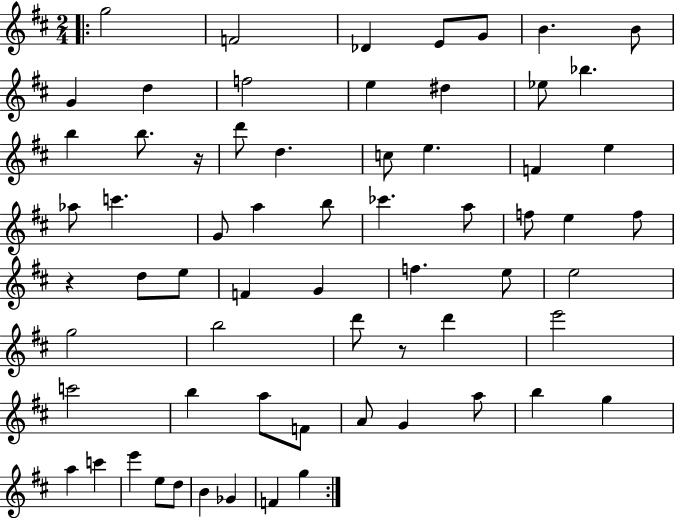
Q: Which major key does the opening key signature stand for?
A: D major